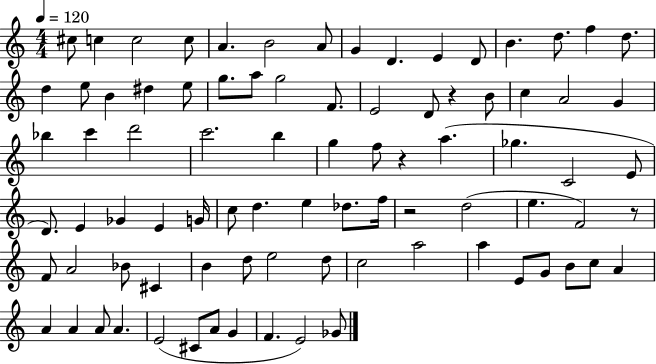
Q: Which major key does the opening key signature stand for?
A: C major